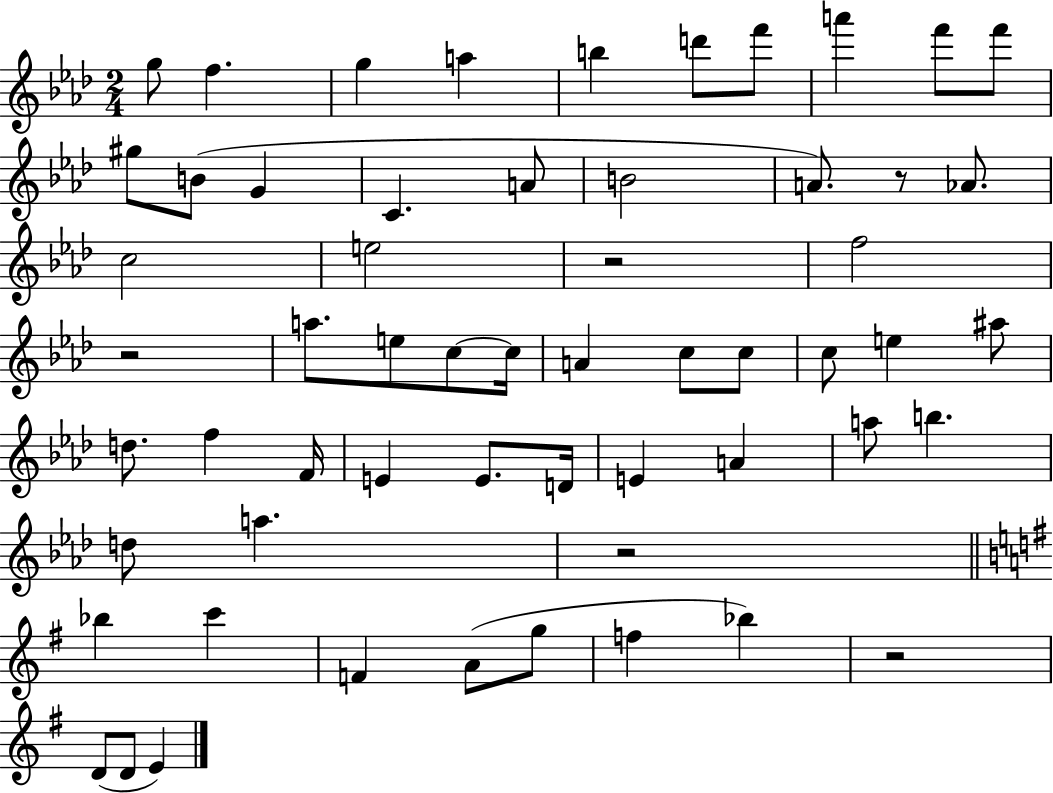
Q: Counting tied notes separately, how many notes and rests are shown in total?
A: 58